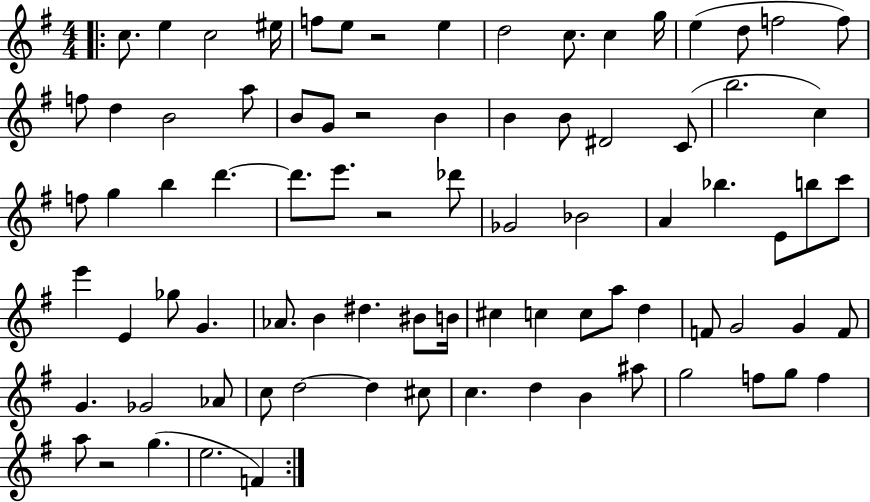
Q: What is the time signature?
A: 4/4